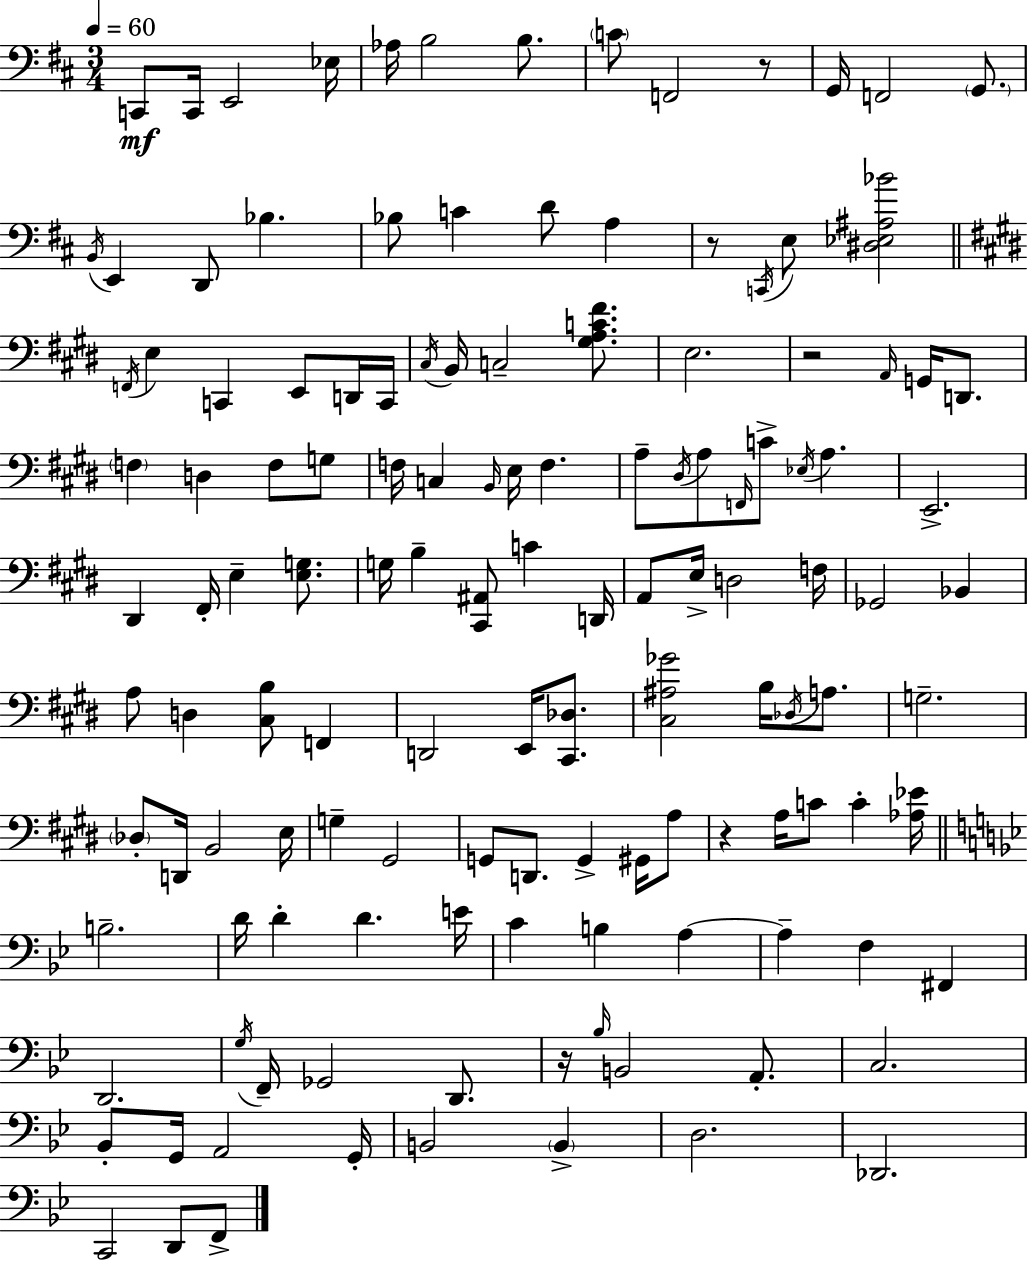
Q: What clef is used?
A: bass